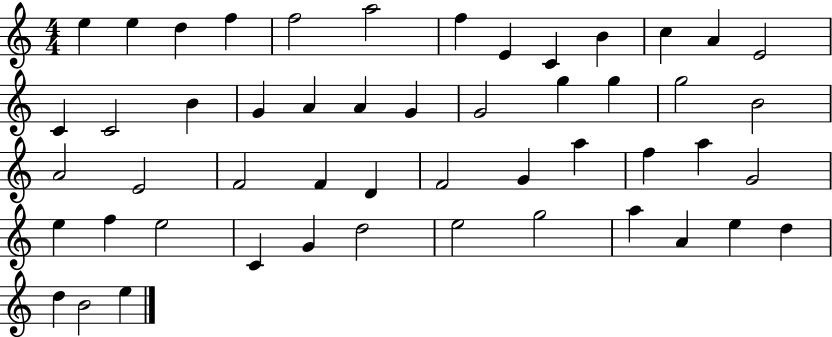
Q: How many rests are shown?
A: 0